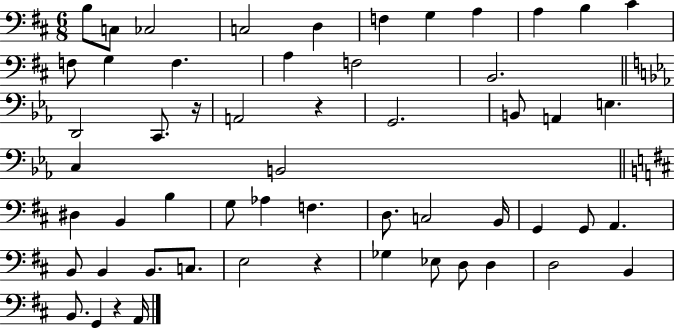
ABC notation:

X:1
T:
M:6/8
L:1/8
K:D clef=bass
B, =C, _C,4 | =C,4 D,2 | =F,2 G,2 A,2 | A,2 B,2 C2 |
=F, G,2 =F,3 | A,2 =F,4 | B,,6 ||
K:Eb clef=bass
D,,4 C,,3/2 z/2 | =A,,4 z2 | G,,6 | =B,, =A,,2 =E,3 |
C,2 =B,,4 ||
K:D clef=bass
^D,2 B,,2 B,2 | G, _A,2 =F,3 | D,3/2 =C,4 B,,/2 | G,,2 G,, A,,3 |
B,, B,,2 B,,3/2 =C,3/2 | E,4 z2 | _G,2 _E, D, D,2 | D,4 B,,2 |
B,,3/2 G,,2 z2 A,,/2 |]